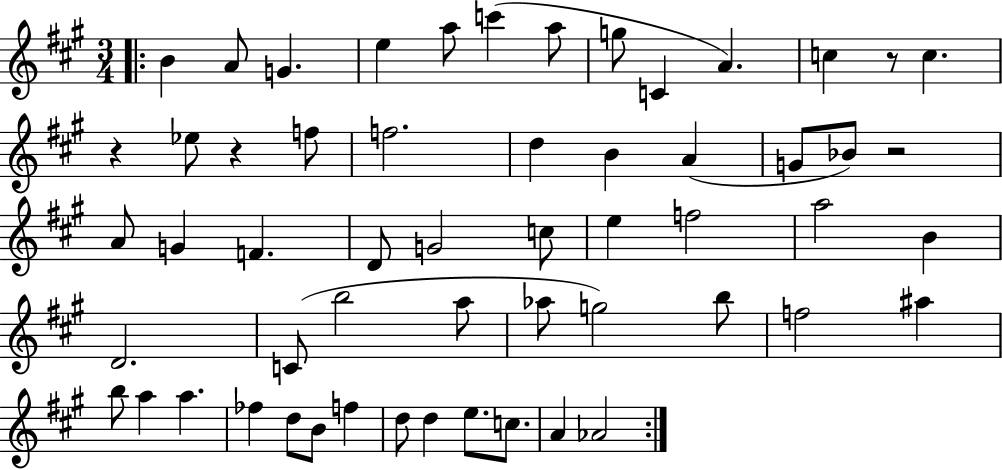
X:1
T:
M:3/4
L:1/8
K:A
|: B2 A =G3 | e2 a (=c'2 a | =g =C2 A3) | =c2 z =c3 |
z2 _e z2 =f | =f6 | d2 B2 (A2 | =G _B) z4 |
A =G2 =F3 | D =G4 =c | e2 =f4 | a4 B2 |
D6 | (=C b4 a | _a =g4) b | =f4 ^a2 |
b a2 a3 | _f2 d B =f2 | d d2 e3/2 =c3/2 | A2 _A4 :|